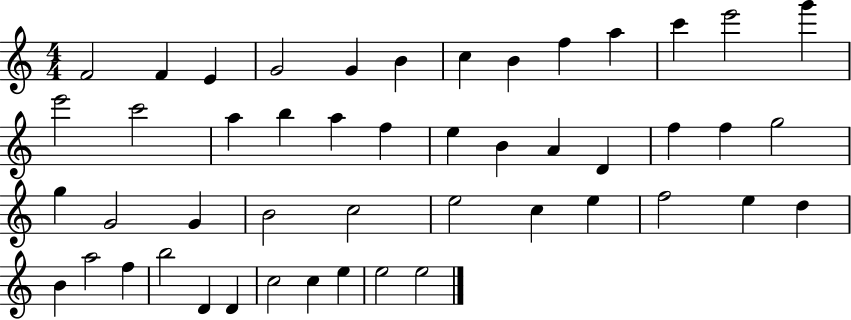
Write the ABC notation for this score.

X:1
T:
M:4/4
L:1/8
K:C
F4 F2 E2 | G4 G2 B2 | c2 B2 f2 a2 | c'2 e'4 g'2 |
e'4 c'4 | a2 b2 a2 f2 | e2 B2 A2 D2 | f2 f2 g4 |
g2 G4 G2 | B4 c4 | e4 c2 e2 | f4 e2 d2 |
B2 a4 f2 | b4 D2 D2 | c4 c2 e2 | e4 e4 |]